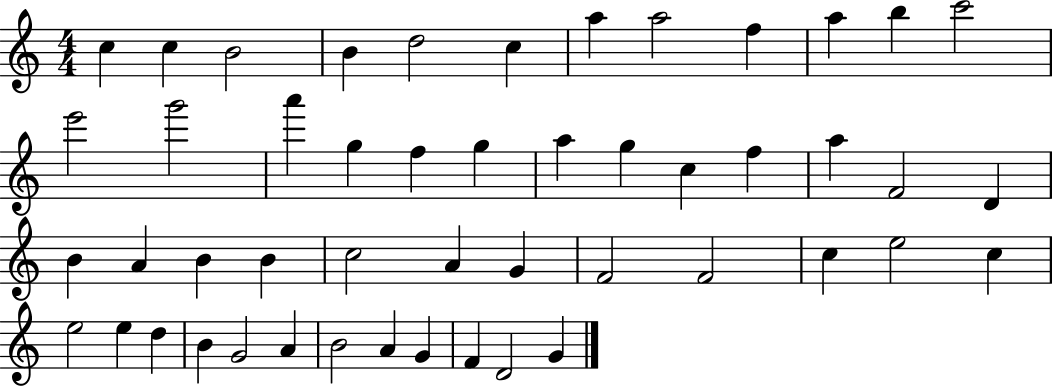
{
  \clef treble
  \numericTimeSignature
  \time 4/4
  \key c \major
  c''4 c''4 b'2 | b'4 d''2 c''4 | a''4 a''2 f''4 | a''4 b''4 c'''2 | \break e'''2 g'''2 | a'''4 g''4 f''4 g''4 | a''4 g''4 c''4 f''4 | a''4 f'2 d'4 | \break b'4 a'4 b'4 b'4 | c''2 a'4 g'4 | f'2 f'2 | c''4 e''2 c''4 | \break e''2 e''4 d''4 | b'4 g'2 a'4 | b'2 a'4 g'4 | f'4 d'2 g'4 | \break \bar "|."
}